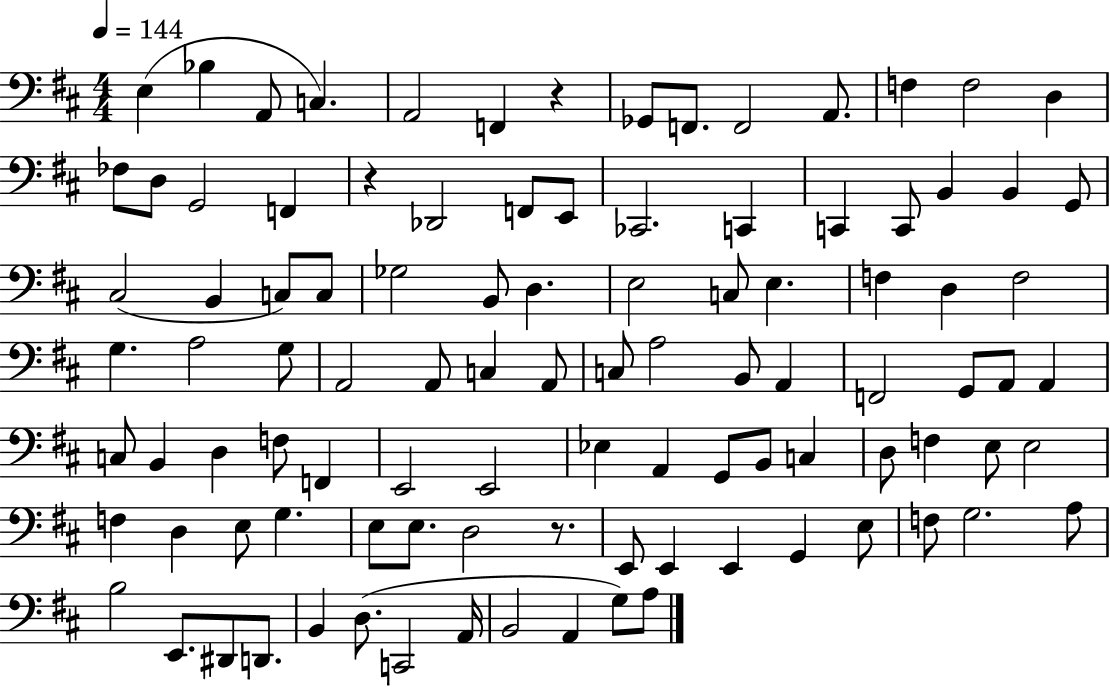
{
  \clef bass
  \numericTimeSignature
  \time 4/4
  \key d \major
  \tempo 4 = 144
  e4( bes4 a,8 c4.) | a,2 f,4 r4 | ges,8 f,8. f,2 a,8. | f4 f2 d4 | \break fes8 d8 g,2 f,4 | r4 des,2 f,8 e,8 | ces,2. c,4 | c,4 c,8 b,4 b,4 g,8 | \break cis2( b,4 c8) c8 | ges2 b,8 d4. | e2 c8 e4. | f4 d4 f2 | \break g4. a2 g8 | a,2 a,8 c4 a,8 | c8 a2 b,8 a,4 | f,2 g,8 a,8 a,4 | \break c8 b,4 d4 f8 f,4 | e,2 e,2 | ees4 a,4 g,8 b,8 c4 | d8 f4 e8 e2 | \break f4 d4 e8 g4. | e8 e8. d2 r8. | e,8 e,4 e,4 g,4 e8 | f8 g2. a8 | \break b2 e,8. dis,8 d,8. | b,4 d8.( c,2 a,16 | b,2 a,4 g8) a8 | \bar "|."
}